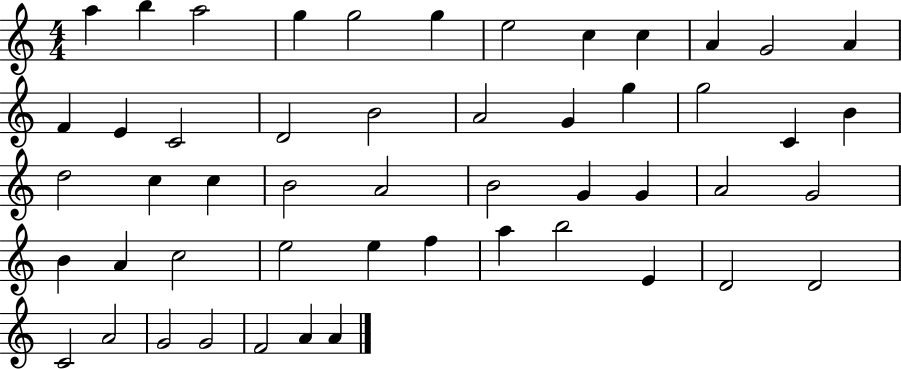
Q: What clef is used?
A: treble